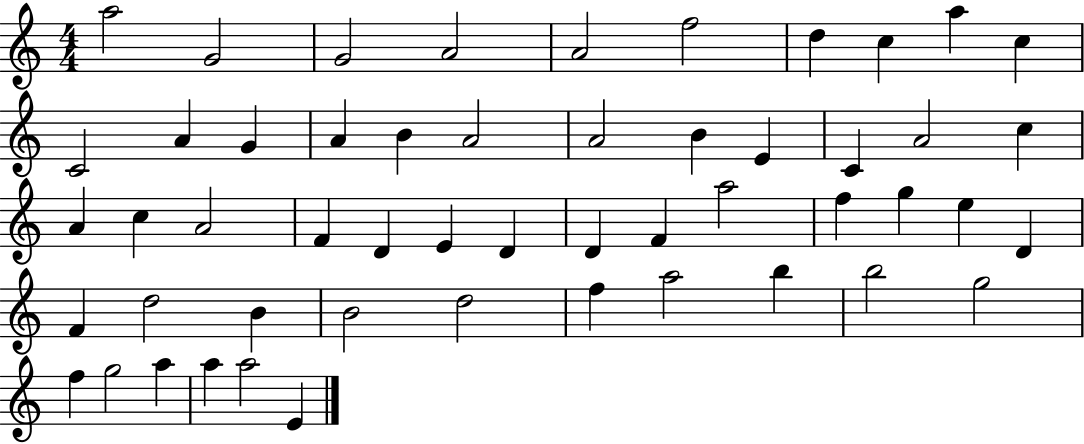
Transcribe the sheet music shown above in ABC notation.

X:1
T:
M:4/4
L:1/8
K:C
a4 G4 | G4 A4 | A4 f4 | d2 c2 a2 c2 |
C4 A2 G2 | A2 B2 A4 | A4 B2 E2 | C2 A4 c2 |
A2 c2 A4 | F2 D2 E2 D2 | D2 F2 a4 | f2 g2 e2 D2 |
F2 d4 B2 | B4 d4 | f2 a4 b2 | b4 g4 |
f2 g4 a2 | a2 a4 E2 |]